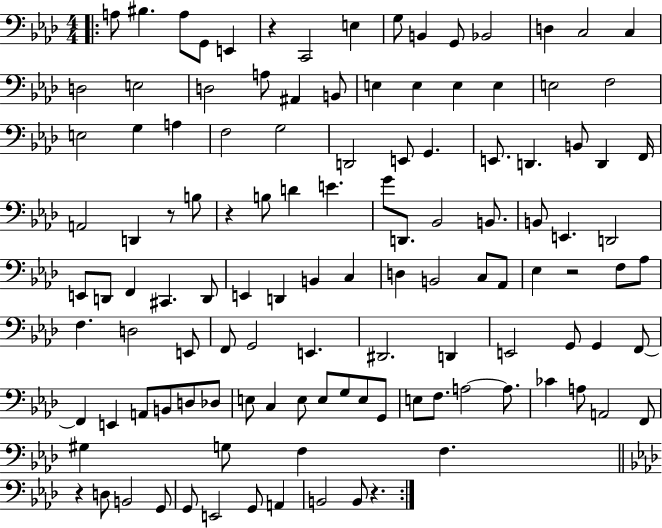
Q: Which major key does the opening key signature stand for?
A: Ab major